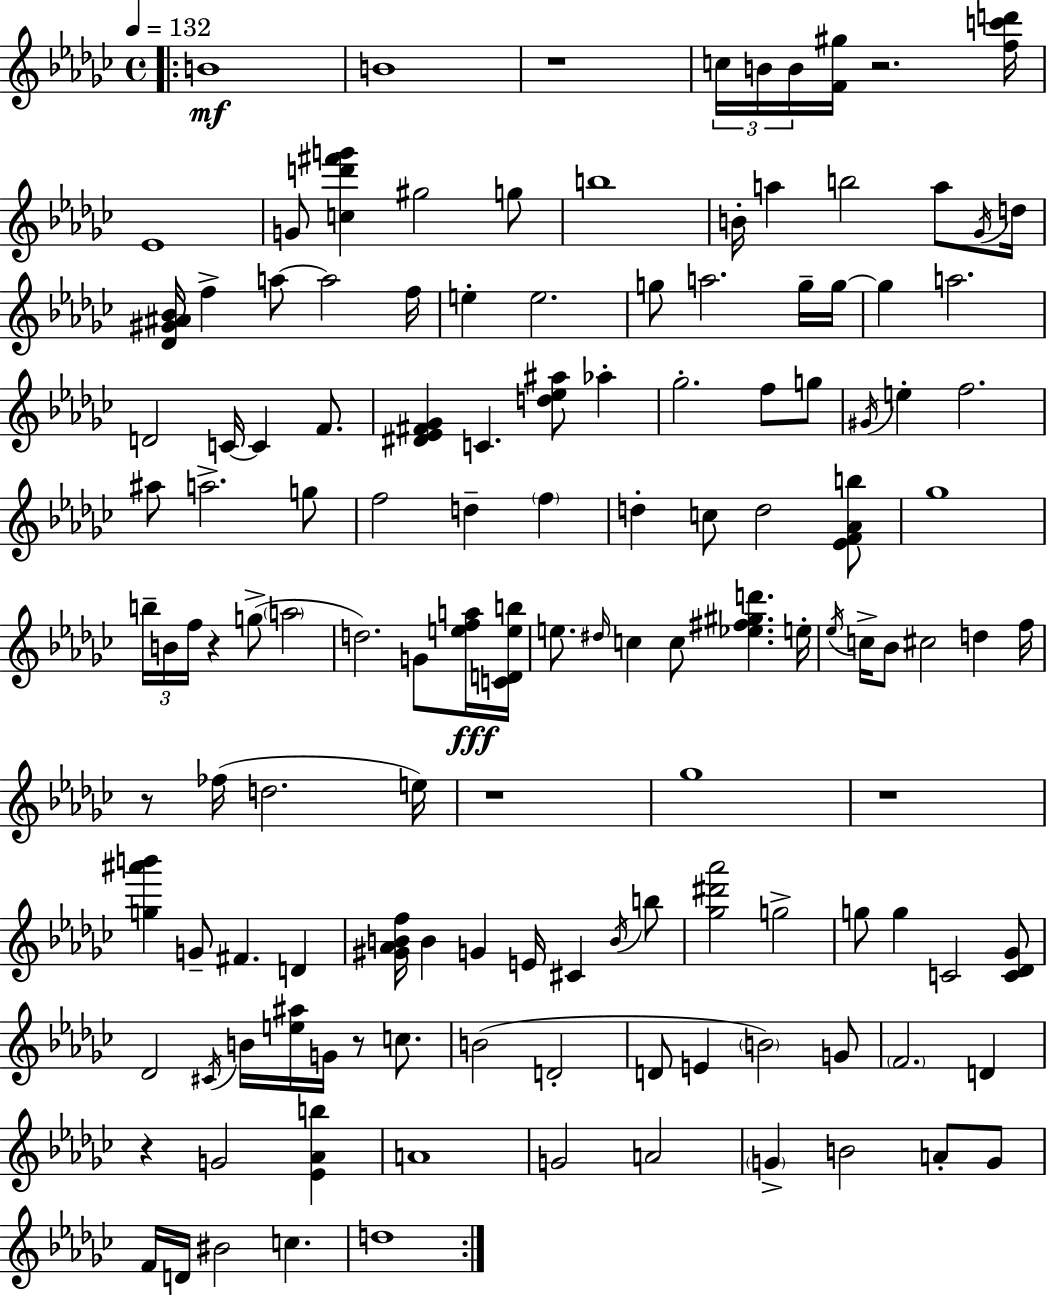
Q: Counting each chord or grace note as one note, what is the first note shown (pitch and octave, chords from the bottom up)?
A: B4